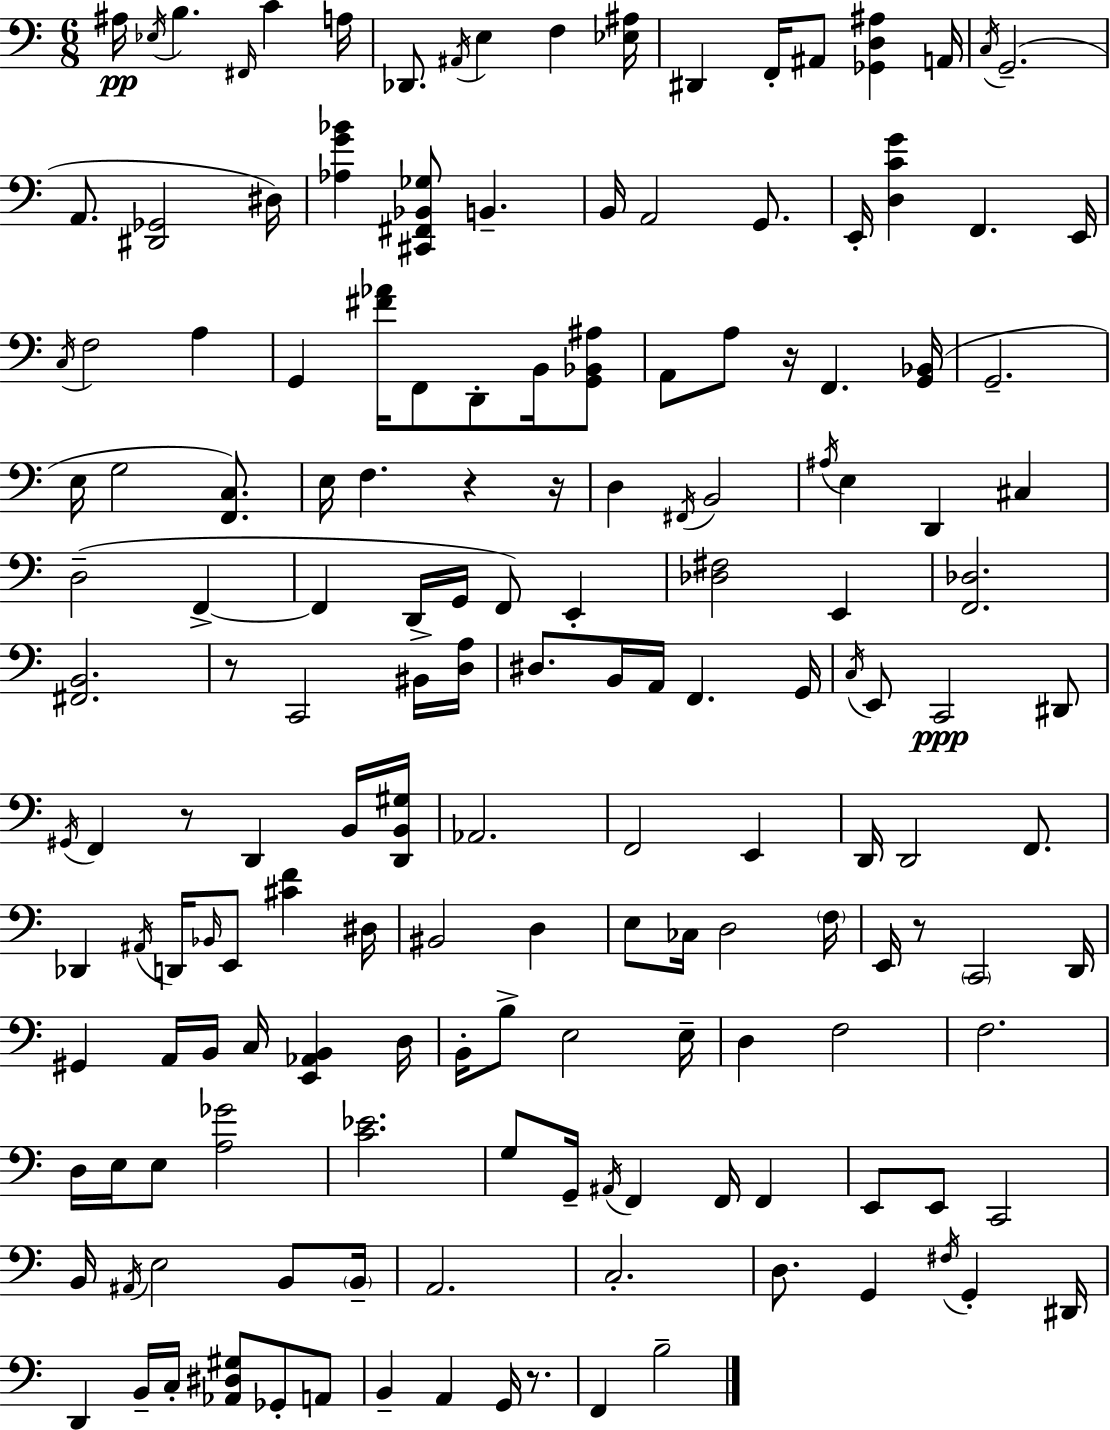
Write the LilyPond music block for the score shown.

{
  \clef bass
  \numericTimeSignature
  \time 6/8
  \key a \minor
  ais16\pp \acciaccatura { ees16 } b4. \grace { fis,16 } c'4 a16 | des,8. \acciaccatura { ais,16 } e4 f4 <ees ais>16 | dis,4 f,16-. ais,8 <ges, d ais>4 a,16 | \acciaccatura { c16 } g,2.--( | \break a,8. <dis, ges,>2 dis16) | <aes g' bes'>4 <cis, fis, bes, ges>8 b,4.-- | b,16 a,2 g,8. | e,16-. <d c' g'>4 f,4. e,16 | \break \acciaccatura { c16 } f2 a4 | g,4 <fis' aes'>16 f,8 d,8-. b,16 <g, bes, ais>8 | a,8 a8 r16 f,4. <g, bes,>16( | g,2.-- | \break e16 g2 <f, c>8.) | e16 f4. r4 r16 | d4 \acciaccatura { fis,16 } b,2 | \acciaccatura { ais16 } e4 d,4 cis4 | \break d2--( f,4->~ | f,4 d,16 g,16 f,8) e,4-. | <des fis>2 e,4 | <f, des>2. | \break <fis, b,>2. | r8 c,2 bis,16-> <d a>16 | dis8. b,16 a,16 f,4. g,16 | \acciaccatura { c16 } e,8 c,2\ppp dis,8 | \break \acciaccatura { gis,16 } f,4 r8 d,4 b,16 <d, b, gis>16 | aes,2. | f,2 e,4 | d,16 d,2 f,8. | \break des,4 \acciaccatura { ais,16 } d,16 \grace { bes,16 } e,8 <cis' f'>4 dis16 | bis,2 d4 | e8 ces16 d2 \parenthesize f16 | e,16 r8 \parenthesize c,2 d,16 | \break gis,4 a,16 b,16 c16 <e, aes, b,>4 d16 | b,16-. b8-> e2 e16-- | d4 f2 | f2. | \break d16 e16 e8 <a ges'>2 | <c' ees'>2. | g8 g,16-- \acciaccatura { ais,16 } f,4 f,16 f,4 | e,8 e,8 c,2 | \break b,16 \acciaccatura { ais,16 } e2 b,8 \parenthesize b,16-- | a,2. | c2.-. | d8. g,4 \acciaccatura { fis16 } g,4-. dis,16 | \break d,4 b,16-- c16-. <aes, dis gis>8 ges,8-. a,8 | b,4-- a,4 g,16 r8. | f,4 b2-- | \bar "|."
}